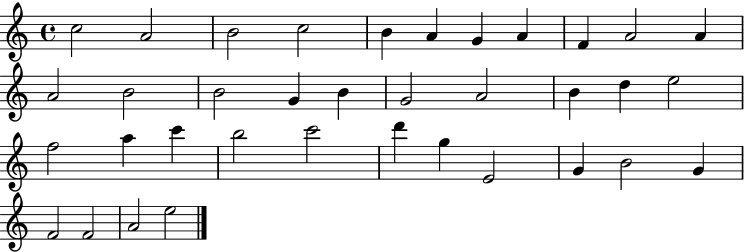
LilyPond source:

{
  \clef treble
  \time 4/4
  \defaultTimeSignature
  \key c \major
  c''2 a'2 | b'2 c''2 | b'4 a'4 g'4 a'4 | f'4 a'2 a'4 | \break a'2 b'2 | b'2 g'4 b'4 | g'2 a'2 | b'4 d''4 e''2 | \break f''2 a''4 c'''4 | b''2 c'''2 | d'''4 g''4 e'2 | g'4 b'2 g'4 | \break f'2 f'2 | a'2 e''2 | \bar "|."
}